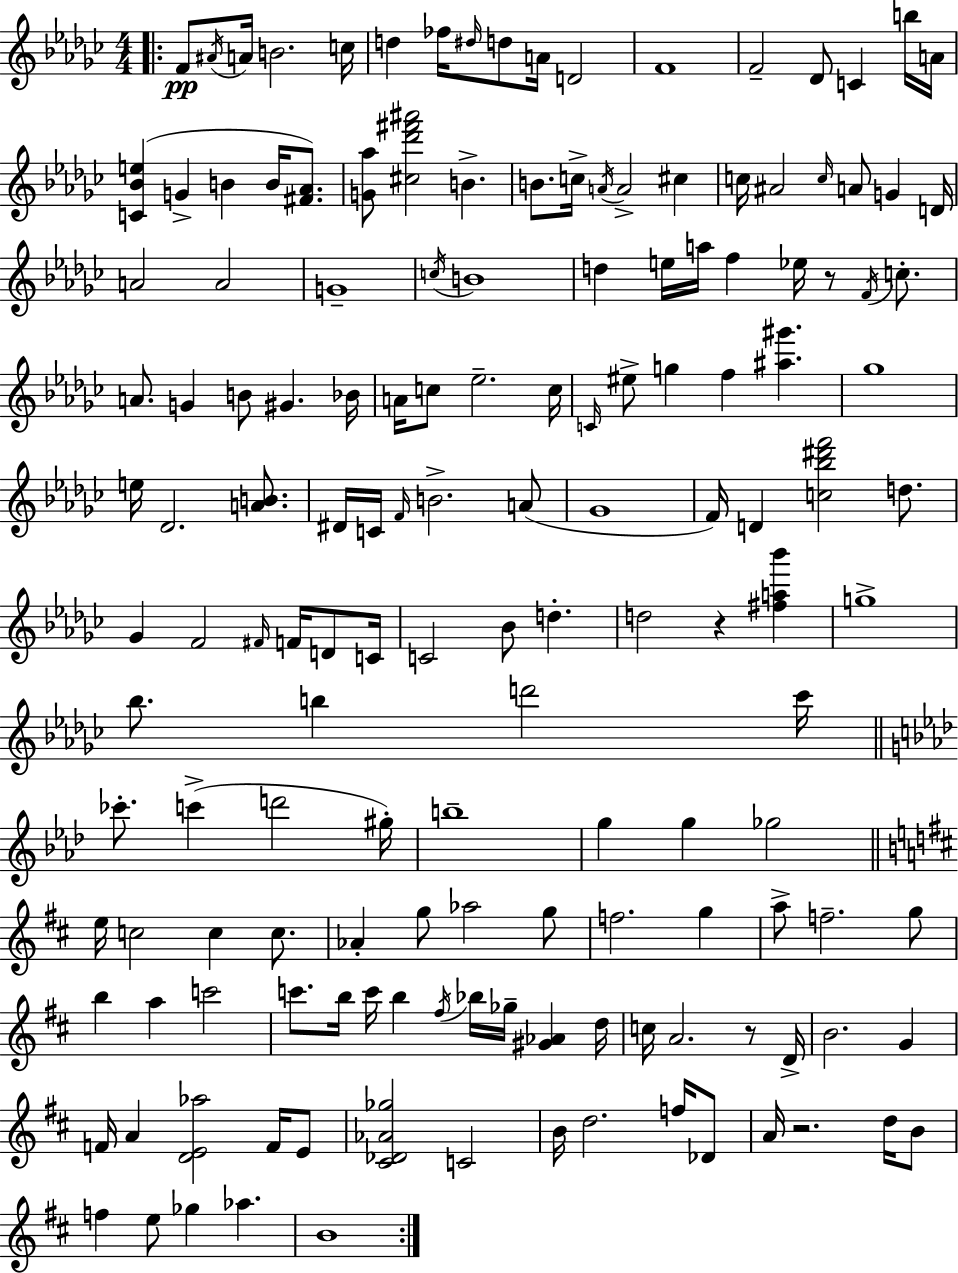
F4/e {A#4/s} A4/s B4/h. C5/s D5/q Fb5/s {D#5/s} D5/e A4/s D4/h F4/w F4/h Db4/e C4/q B5/s A4/s [C4,Bb4,E5]/q G4/q B4/q B4/s [F#4,Ab4]/e. [G4,Ab5]/e [C#5,Db6,F#6,A#6]/h B4/q. B4/e. C5/s {A4/s} A4/h C#5/q C5/s A#4/h {C5/s} A4/e G4/q D4/s A4/h A4/h G4/w {C5/s} B4/w D5/q E5/s A5/s F5/q Eb5/s R/e {F4/s} C5/e. A4/e. G4/q B4/e G#4/q. Bb4/s A4/s C5/e Eb5/h. C5/s {C4/s} E#5/e G5/q F5/q [A#5,G#6]/q. Gb5/w E5/s Db4/h. [A4,B4]/e. D#4/s C4/s {F4/s} B4/h. A4/e Gb4/w F4/s D4/q [C5,Bb5,D#6,F6]/h D5/e. Gb4/q F4/h {F#4/s} F4/s D4/e C4/s C4/h Bb4/e D5/q. D5/h R/q [F#5,A5,Bb6]/q G5/w Bb5/e. B5/q D6/h Cb6/s Cb6/e. C6/q D6/h G#5/s B5/w G5/q G5/q Gb5/h E5/s C5/h C5/q C5/e. Ab4/q G5/e Ab5/h G5/e F5/h. G5/q A5/e F5/h. G5/e B5/q A5/q C6/h C6/e. B5/s C6/s B5/q {F#5/s} Bb5/s Gb5/s [G#4,Ab4]/q D5/s C5/s A4/h. R/e D4/s B4/h. G4/q F4/s A4/q [D4,E4,Ab5]/h F4/s E4/e [C#4,Db4,Ab4,Gb5]/h C4/h B4/s D5/h. F5/s Db4/e A4/s R/h. D5/s B4/e F5/q E5/e Gb5/q Ab5/q. B4/w